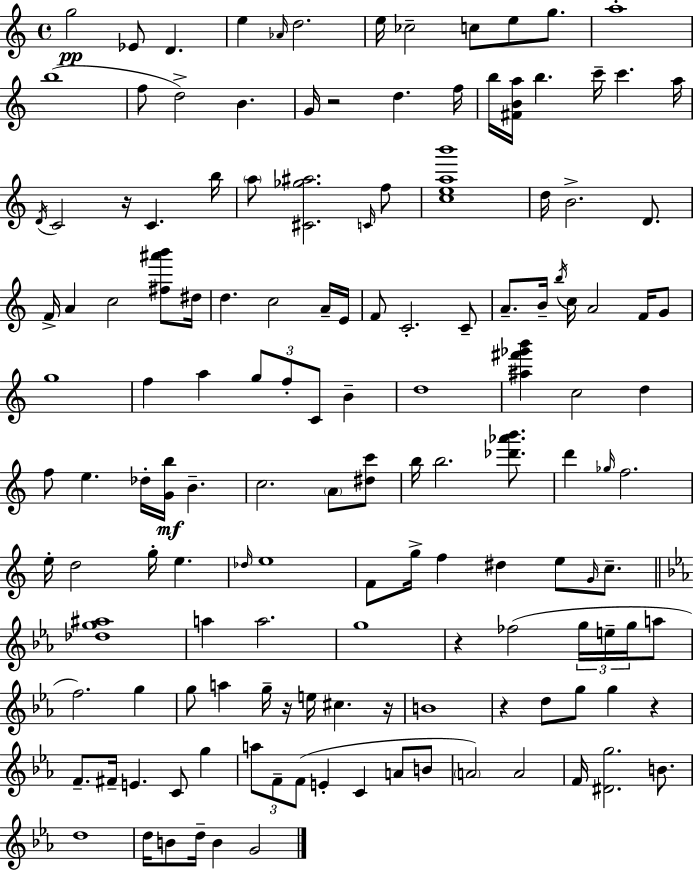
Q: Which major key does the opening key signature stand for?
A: C major